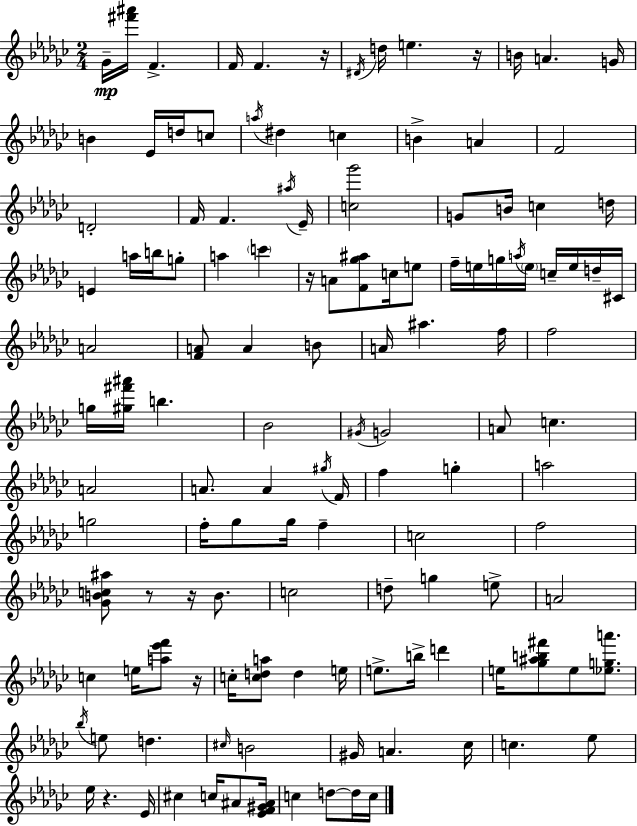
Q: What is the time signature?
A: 2/4